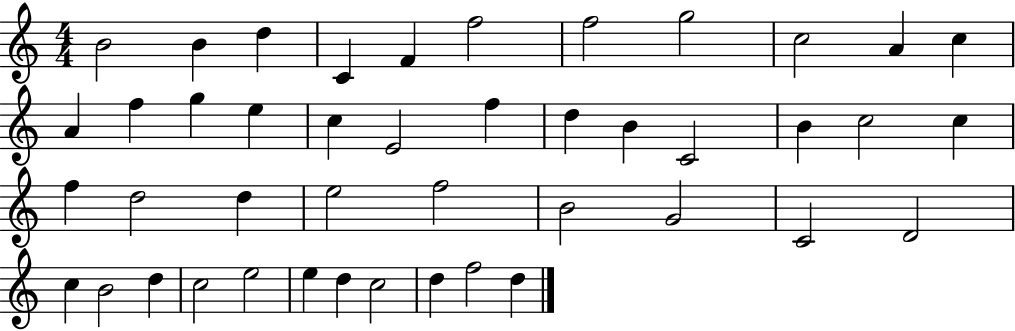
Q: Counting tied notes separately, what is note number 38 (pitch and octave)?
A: E5